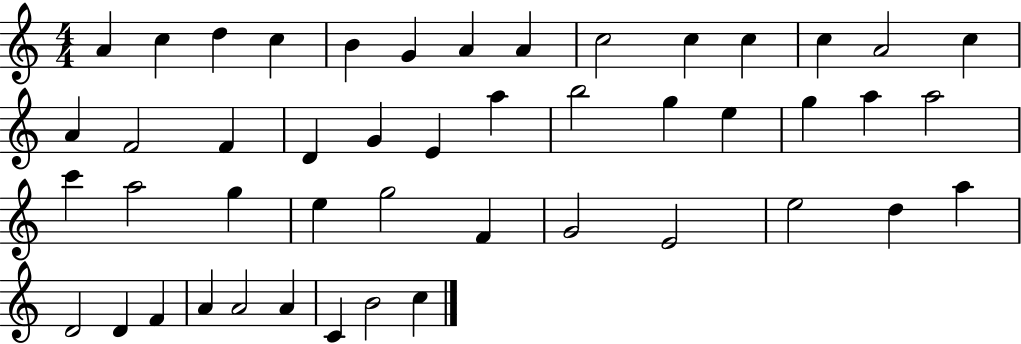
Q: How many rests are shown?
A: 0